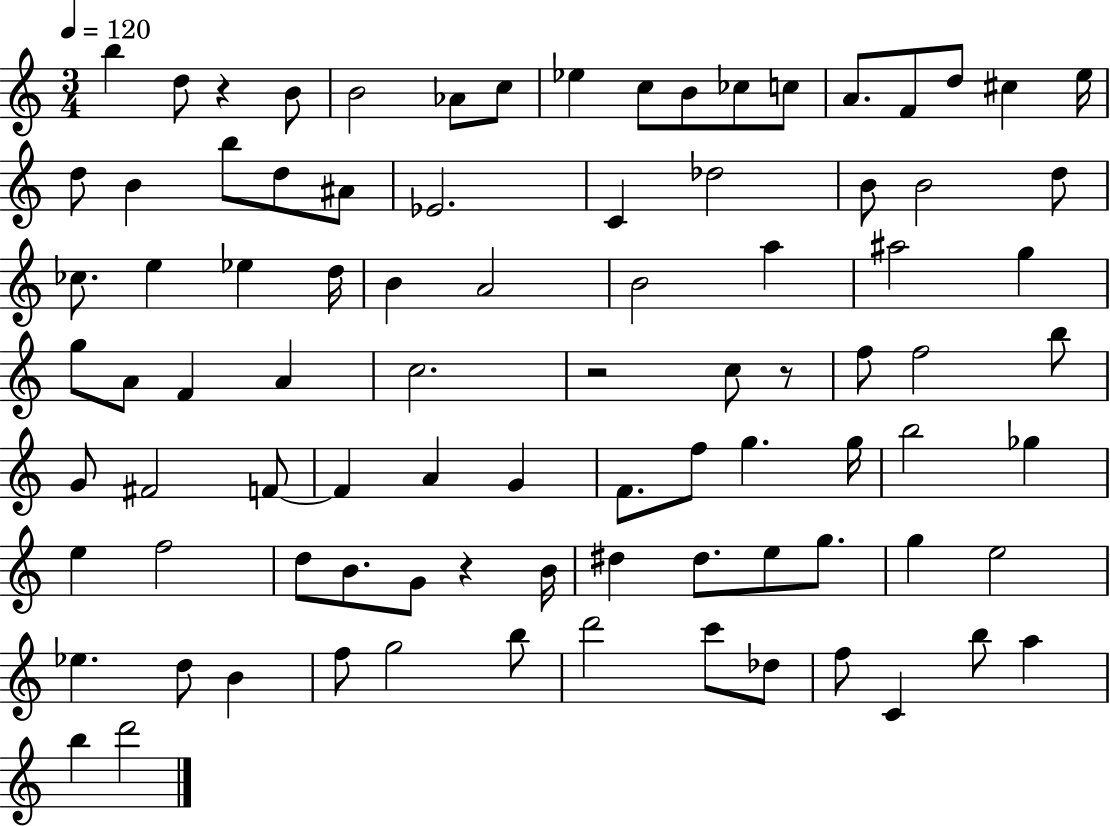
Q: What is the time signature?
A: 3/4